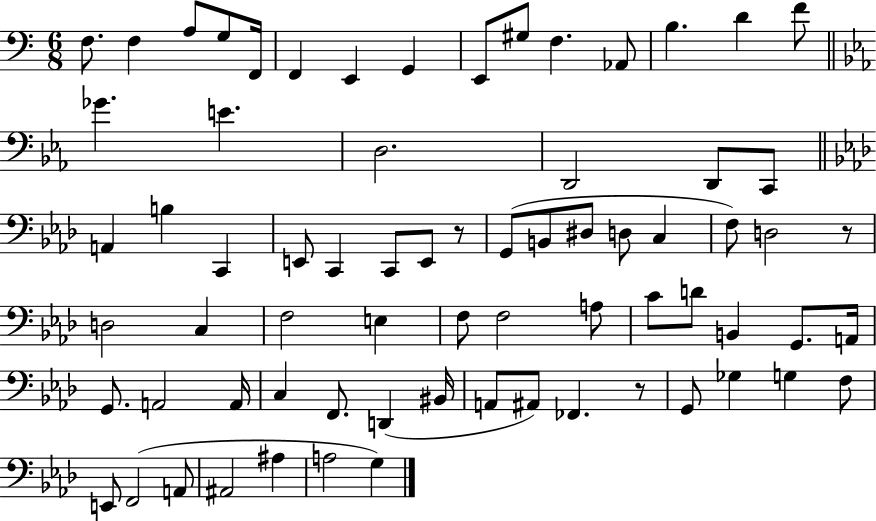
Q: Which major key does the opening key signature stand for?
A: C major